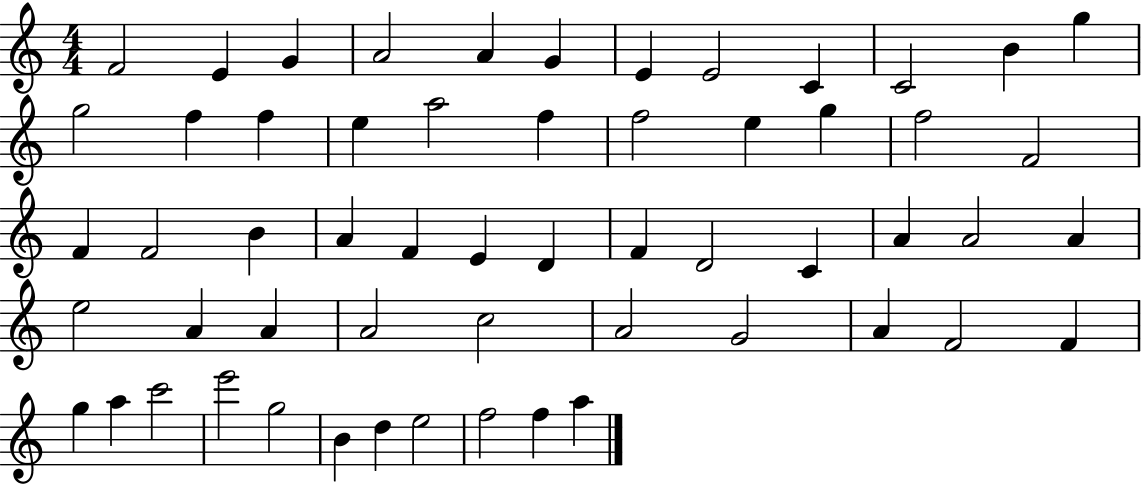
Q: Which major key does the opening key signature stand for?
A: C major